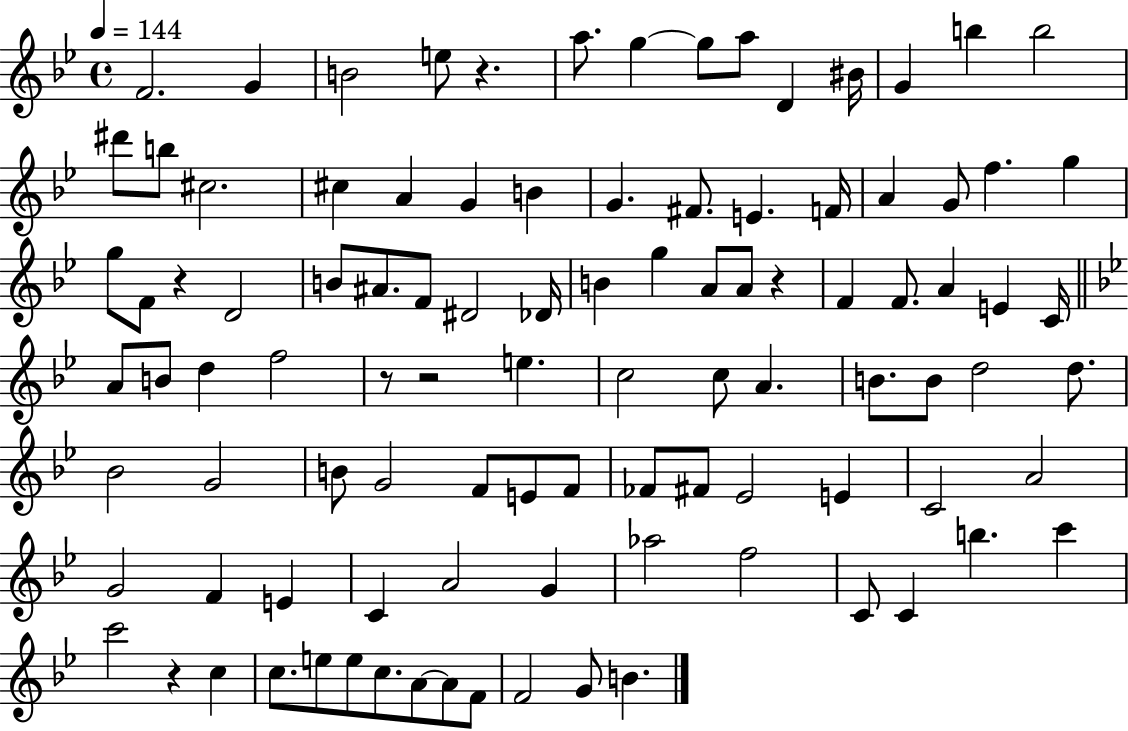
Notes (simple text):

F4/h. G4/q B4/h E5/e R/q. A5/e. G5/q G5/e A5/e D4/q B#4/s G4/q B5/q B5/h D#6/e B5/e C#5/h. C#5/q A4/q G4/q B4/q G4/q. F#4/e. E4/q. F4/s A4/q G4/e F5/q. G5/q G5/e F4/e R/q D4/h B4/e A#4/e. F4/e D#4/h Db4/s B4/q G5/q A4/e A4/e R/q F4/q F4/e. A4/q E4/q C4/s A4/e B4/e D5/q F5/h R/e R/h E5/q. C5/h C5/e A4/q. B4/e. B4/e D5/h D5/e. Bb4/h G4/h B4/e G4/h F4/e E4/e F4/e Fb4/e F#4/e Eb4/h E4/q C4/h A4/h G4/h F4/q E4/q C4/q A4/h G4/q Ab5/h F5/h C4/e C4/q B5/q. C6/q C6/h R/q C5/q C5/e. E5/e E5/e C5/e. A4/e A4/e F4/e F4/h G4/e B4/q.